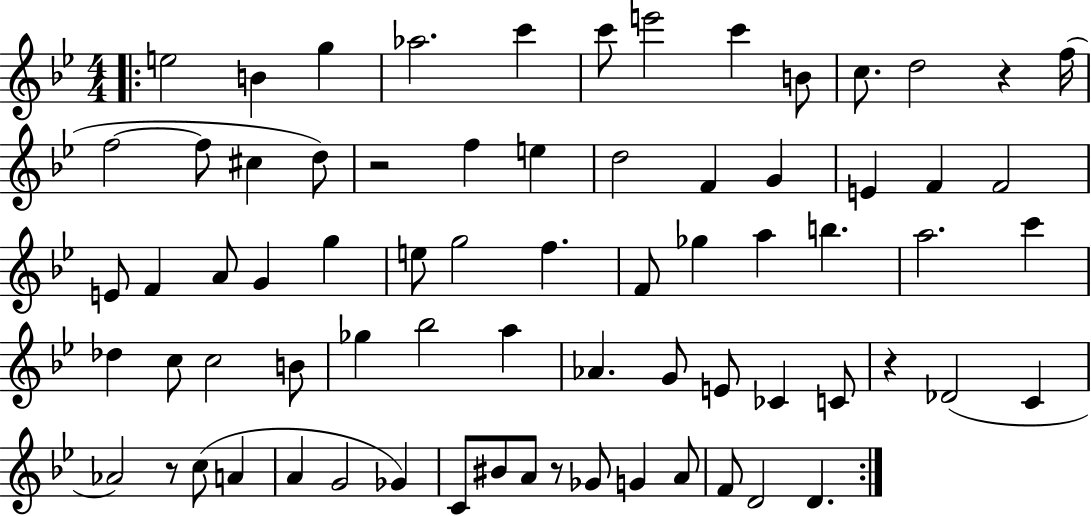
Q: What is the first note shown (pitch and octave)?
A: E5